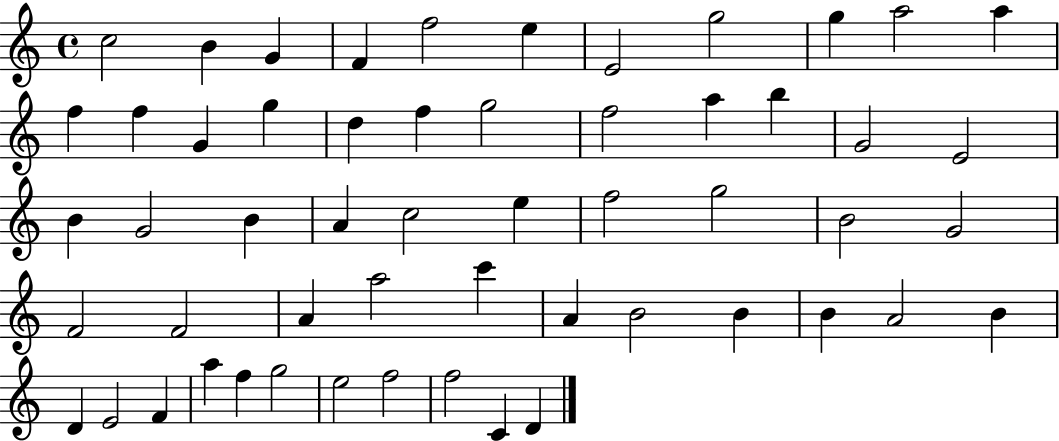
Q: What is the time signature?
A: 4/4